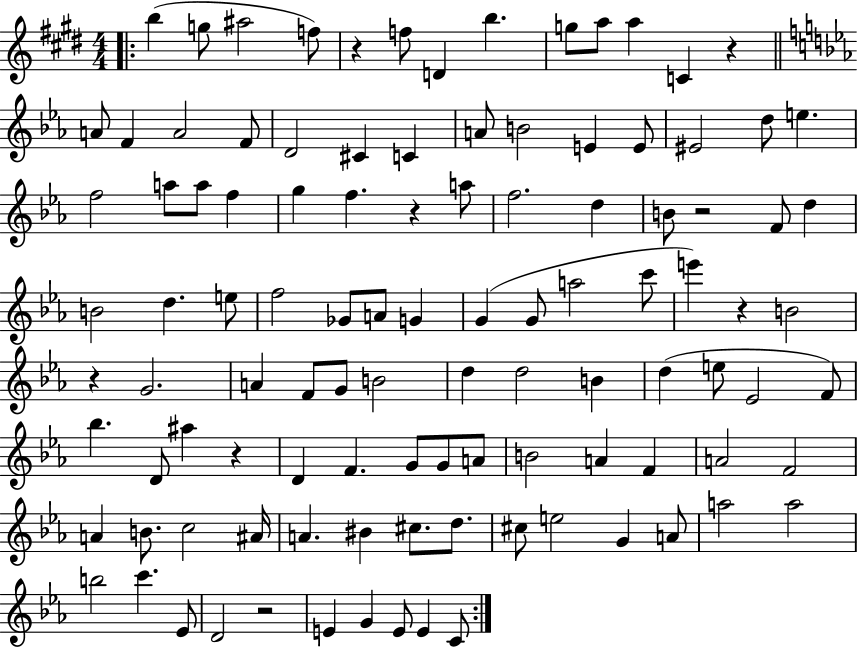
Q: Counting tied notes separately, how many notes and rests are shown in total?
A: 106